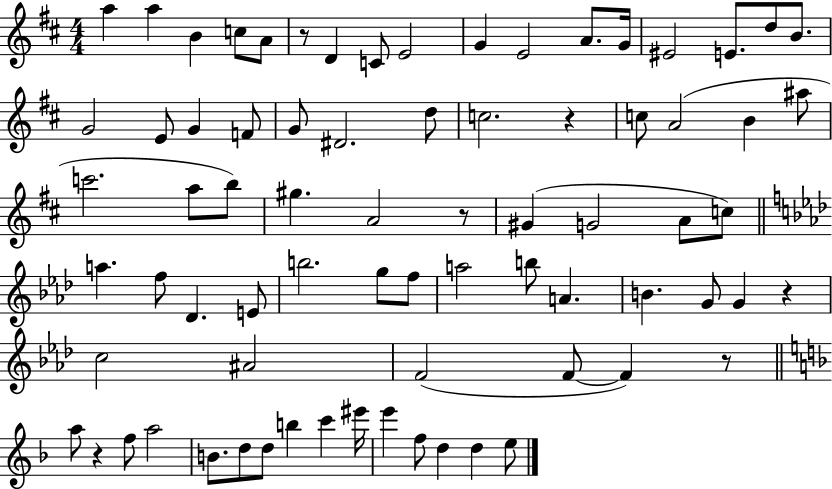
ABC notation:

X:1
T:
M:4/4
L:1/8
K:D
a2 a2 B2 =c A | z D2 =C E4 | G2 E4 A3/2 G/2 | ^E4 =E3/2 d B3/2 |
G4 E G2 =F | G ^D6 =d | =c6 z2 | =c (A4 B2 ^a |
=c'6 a b) | ^g3 A4 z | (^G2 =G4 A =c) ||
K:Ab
=a3 f D3 =E | =b6 g f | =a4 =b =A3 | =B3 G G2 z2 |
c4 ^A4 | (F4 F- F2) z ||
K:F
a z2 f a4 | =B3/2 d d =b2 c'2 ^e'/2 | e'2 f d2 d2 e |]